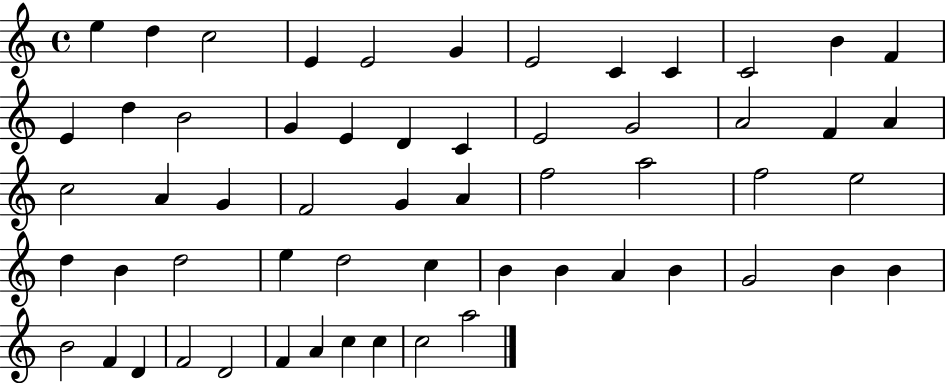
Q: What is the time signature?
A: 4/4